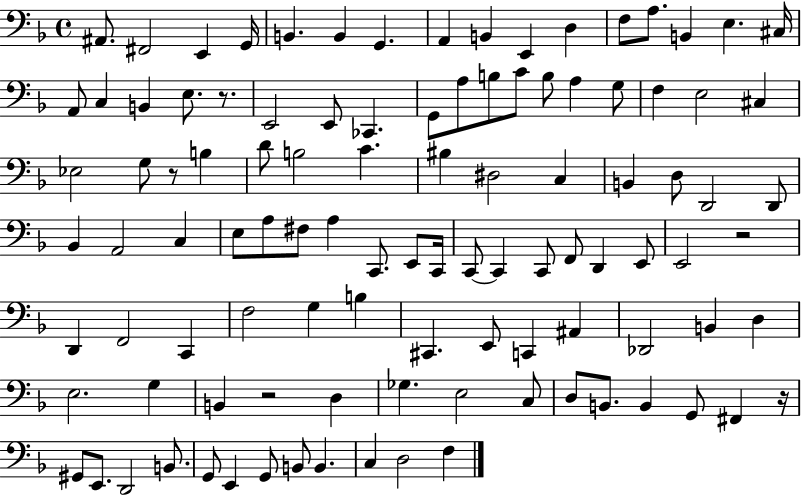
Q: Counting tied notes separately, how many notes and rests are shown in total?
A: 105